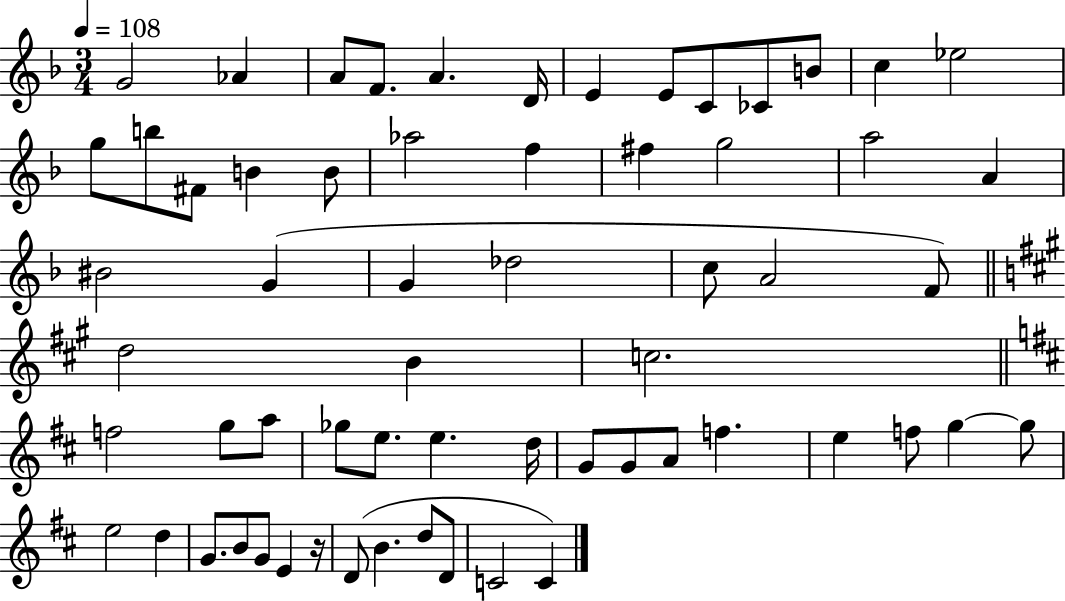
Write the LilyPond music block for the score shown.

{
  \clef treble
  \numericTimeSignature
  \time 3/4
  \key f \major
  \tempo 4 = 108
  g'2 aes'4 | a'8 f'8. a'4. d'16 | e'4 e'8 c'8 ces'8 b'8 | c''4 ees''2 | \break g''8 b''8 fis'8 b'4 b'8 | aes''2 f''4 | fis''4 g''2 | a''2 a'4 | \break bis'2 g'4( | g'4 des''2 | c''8 a'2 f'8) | \bar "||" \break \key a \major d''2 b'4 | c''2. | \bar "||" \break \key d \major f''2 g''8 a''8 | ges''8 e''8. e''4. d''16 | g'8 g'8 a'8 f''4. | e''4 f''8 g''4~ g''8 | \break e''2 d''4 | g'8. b'8 g'8 e'4 r16 | d'8( b'4. d''8 d'8 | c'2 c'4) | \break \bar "|."
}